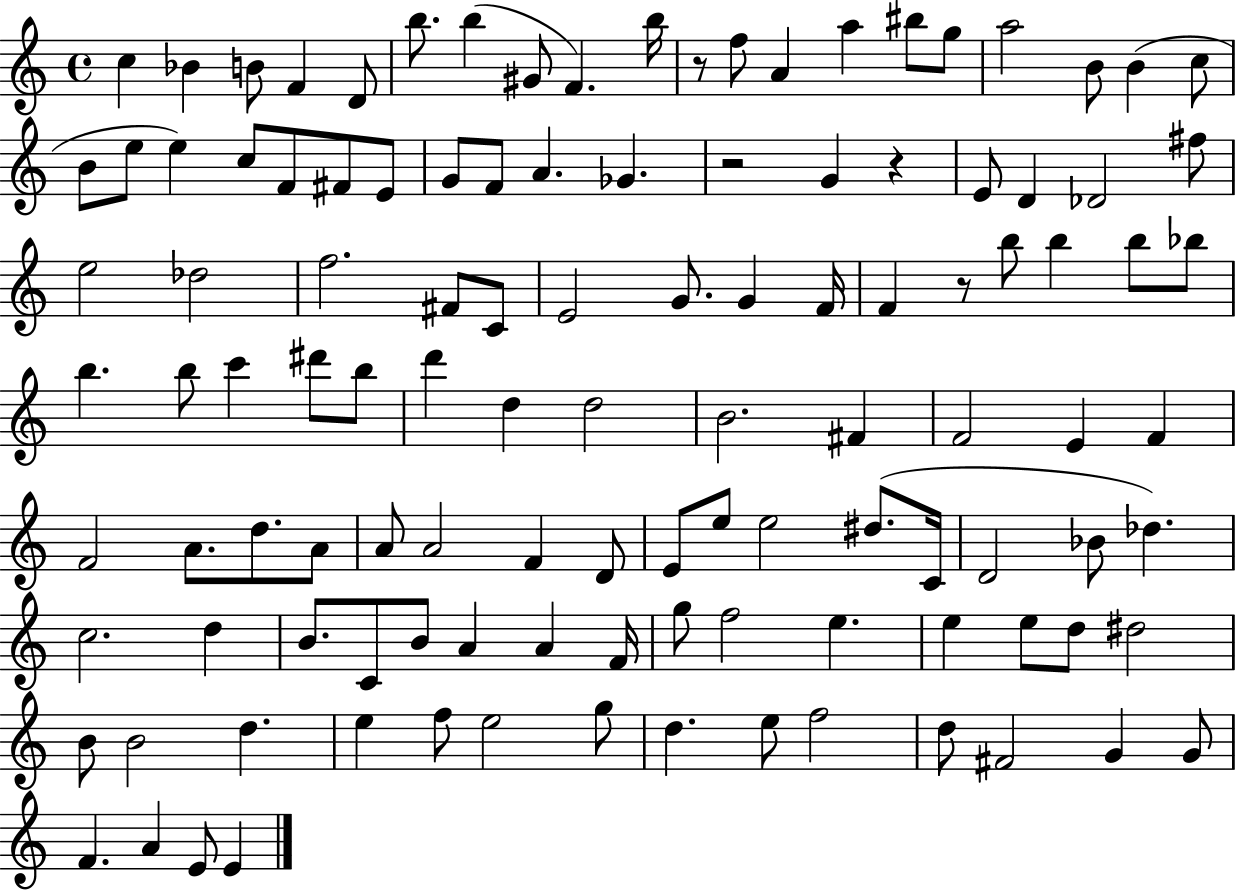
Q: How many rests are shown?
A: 4